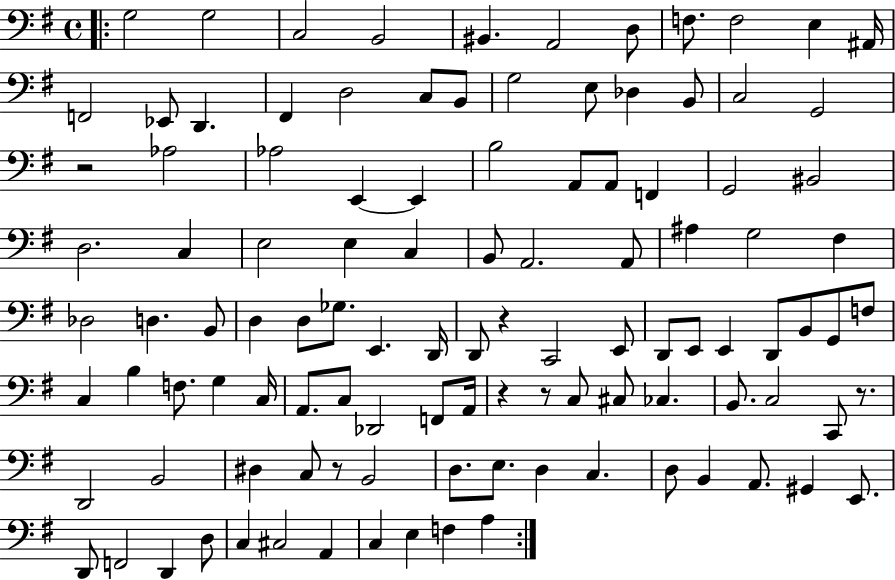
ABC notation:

X:1
T:
M:C
L:1/8
K:G clef=bass
|: G,4 G,4 | C,4 B,,4 | ^B,,3 A,,4 D, | =F,3/2 =F,4 E,2 ^A,,/2 |
=F,,4 _E,, D,,3 | F,,2 D,4 C, B,, | G,4 E, _D,2 B,, | C,4 G,,4 |
z4 _A,4 | _A,4 E,,2- E,,2 | B,4 A,, A,, =F,,2 | G,,4 ^B,,4 |
D,6 C,2 | E,4 E,2 C,2 | B,, A,,6 A,, | ^A,2 G,4 F,2 |
_D,4 =D,3 B,, | D,2 D, _G,3/2 E,,3 D,,/2 | D,, z2 C,,4 E,, | D,, E,, E,,2 D,, B,, G,, =F, |
C,2 B,2 =F,3/2 G,2 C,/2 | A,,3/2 C, _D,,4 =F,, A,,/2 | z2 z C, ^C, _C,3 | B,,3/2 C,4 C,, z3/2 |
D,,4 B,,4 | ^D,2 C, z B,,4 | D,3/2 E,3/2 D,2 C,3 | D, B,,2 A,,3/2 ^G,,2 E,,3/2 |
D,, =F,,4 D,,2 D, | C,2 ^C,4 A,,2 | C,2 E,2 =F,2 A,2 :|